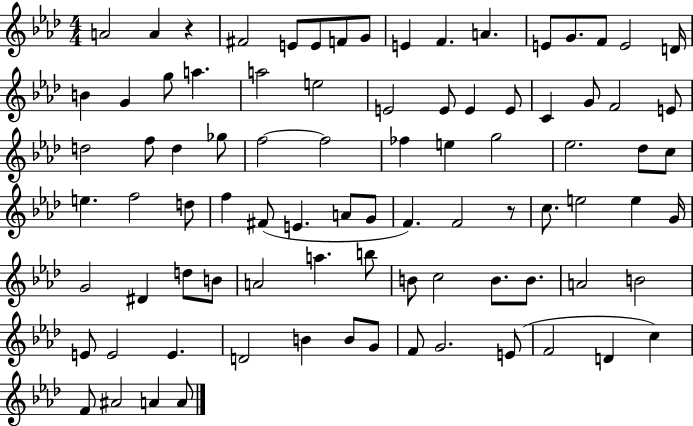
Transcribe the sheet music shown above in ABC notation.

X:1
T:
M:4/4
L:1/8
K:Ab
=A4 =A2 z2 | ^F4 =E =E =F G | =E2 F3 =A3 | =E G3/2 F =E4 =D/2 |
=B2 G2 g =a3 | =a4 =e4 | =E4 =E =E2 =E | C2 G F4 =E |
=d4 f =d2 _g | f4- f4 | _f2 =e2 g4 | e6 d c |
=e3 f4 =d | f2 (^F =E3 =A G | F3) F4 z | c3/2 =e4 =e2 G/2 |
G4 ^D2 =d =B | =A4 =a3 =b | =B c4 =B3/2 =B3/2 | =A4 =B4 |
=E =E4 =E3 | =D4 =B2 =B G | F G6 (=E | F4 =D2 c2) |
F ^A4 =A2 =A |]